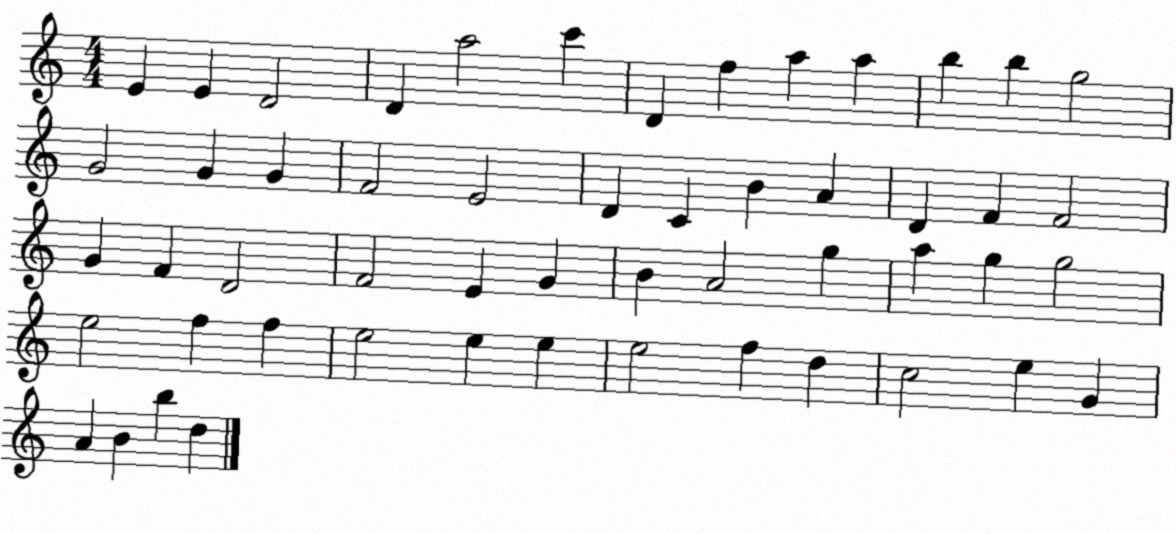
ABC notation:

X:1
T:
M:4/4
L:1/8
K:C
E2 E2 D4 | D2 a4 c'2 | D2 f2 a2 a2 | b2 b2 g4 |
G4 G2 G2 | F4 E4 | D2 C2 B2 A2 | D2 F2 F4 |
G2 F2 D4 | F4 E2 G2 | B2 A4 g2 | a2 g2 g4 |
e4 f2 f2 | e4 e2 e2 | e4 f2 d2 | c4 e2 G2 |
A2 B2 b2 d2 |]